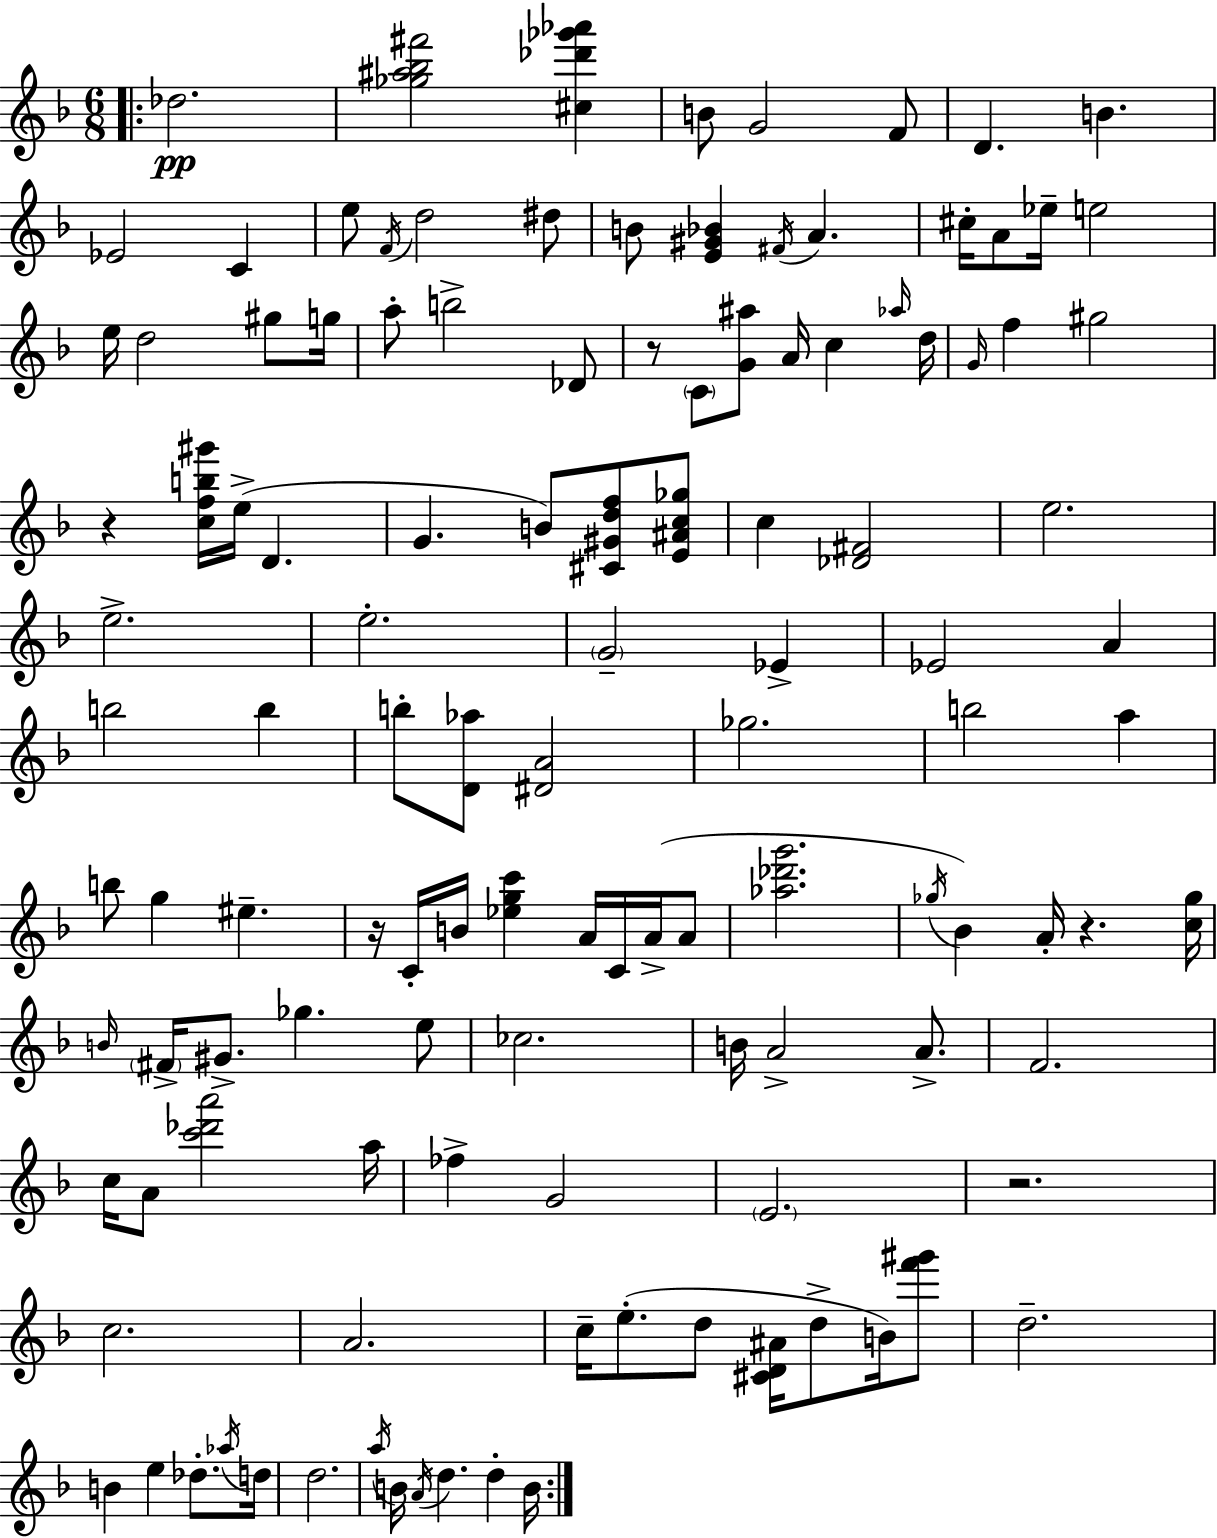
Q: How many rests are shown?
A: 5